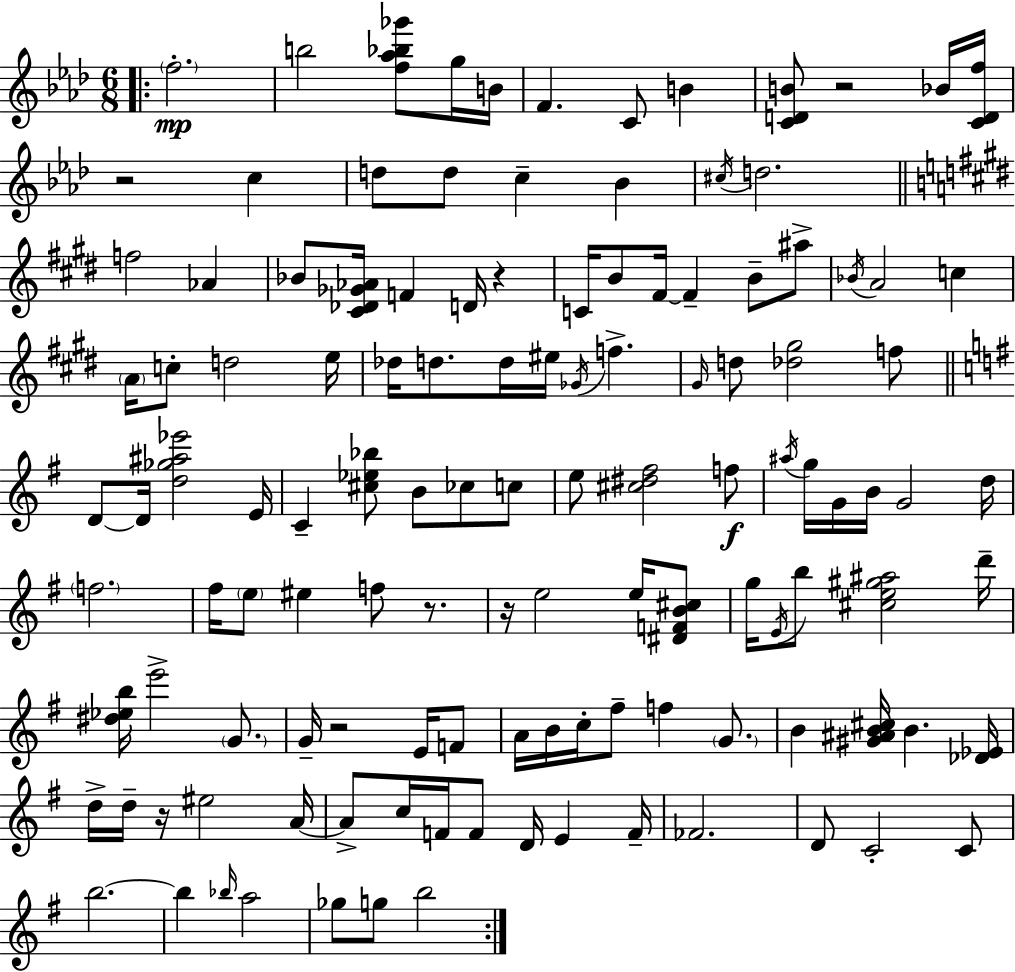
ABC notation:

X:1
T:
M:6/8
L:1/8
K:Ab
|: !mp!.f6 | =b4 [fa_b_g'] =g/2 =B/2 | F3 C =B2 | [C=D=B] z4 _B/2 [C=Df]/2 |
z4 c2 | =d =d !tenuto!c2 B2 | {/^c/2} =d6 ||
K:E
=f4 _A2 | _B [C_D_G_A]/2 =F2 =D/2 z2 | =C/2 B F/2- !tenuto!F2 !tenuto!B !accent!^a | {/_B/2} A4 =c2 |
A/2 .=c =d4 e/2 | _d/2 =d3/2 =d/2 ^e/2 {/_G/2} !accent!=f3 | {G/2} =d [_dg]4 =f ||
K:Em
D- D/2 [d_g^a_e']4 =E/2 | !tenuto!C2 [^c_e_b] =B _c =c | e [^c^df]4 !f!=f | {/^a/2} g/2 G/2 B/2 G4 d/2 |
=f6 | f/2 e ^e2 =f z3/2 | z/2 e4 e/2 [^D=FB^c] | g/2 {/E/2} b [^ce^g^a]4 !tenuto!d'/2 |
[^d_eb]/2 !accent!=e'4 G3/2 | !tenuto!G/2 z4 E/2 =F | A/2 B/2 .c/2 !tenuto!f =f2 G3/2 | B2 [^G^AB^c]/2 B3 [_D_E]/2 |
!accent!d/2 !tenuto!d/2 z/2 ^e4 A/2- | !accent!A c/2 =F/2 =F D/2 E2 !tenuto!=F/2 | _F6 | D .C4 C |
b6- | b2 {_b/2} a4 | _g =g b4 :|